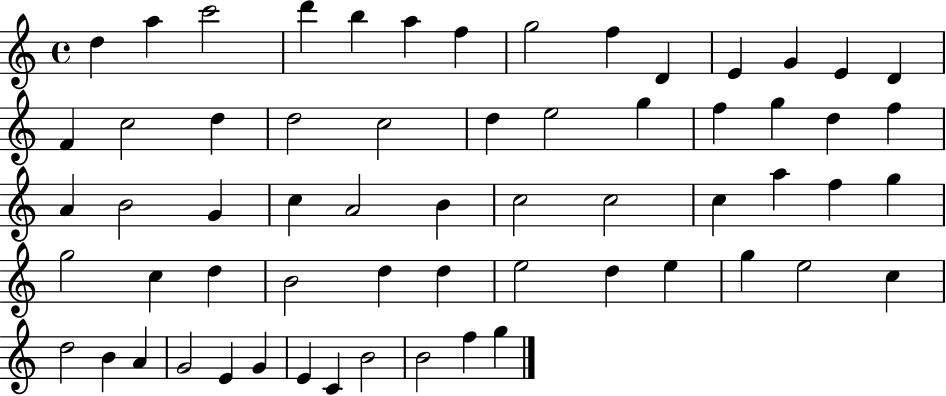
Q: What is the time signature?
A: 4/4